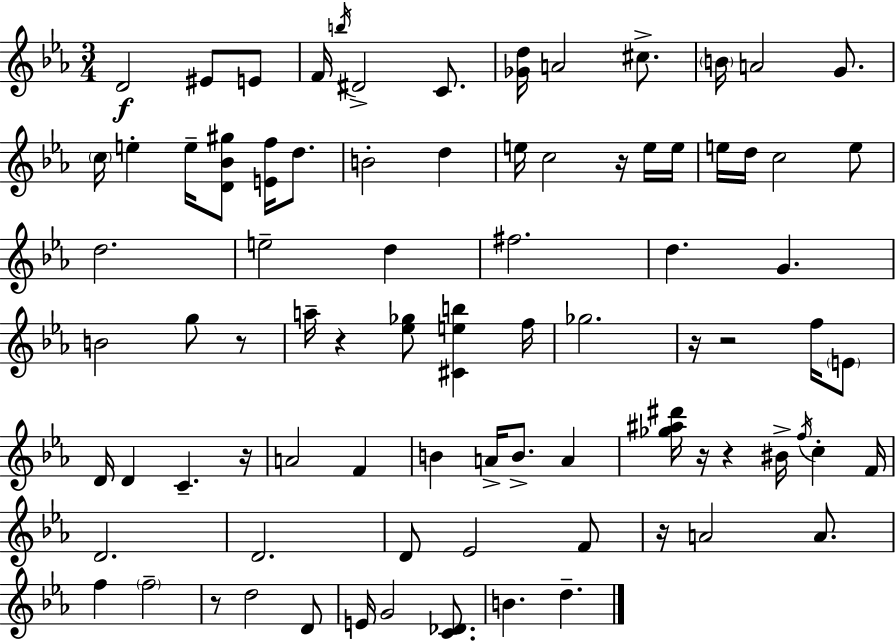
D4/h E#4/e E4/e F4/s {B5/s} D#4/h C4/e. [Gb4,D5]/s A4/h C#5/e. B4/s A4/h G4/e. C5/s E5/q E5/s [D4,Bb4,G#5]/e [E4,F5]/s D5/e. B4/h D5/q E5/s C5/h R/s E5/s E5/s E5/s D5/s C5/h E5/e D5/h. E5/h D5/q F#5/h. D5/q. G4/q. B4/h G5/e R/e A5/s R/q [Eb5,Gb5]/e [C#4,E5,B5]/q F5/s Gb5/h. R/s R/h F5/s E4/e D4/s D4/q C4/q. R/s A4/h F4/q B4/q A4/s B4/e. A4/q [Gb5,A#5,D#6]/s R/s R/q B#4/s {F5/s} C5/q F4/s D4/h. D4/h. D4/e Eb4/h F4/e R/s A4/h A4/e. F5/q F5/h R/e D5/h D4/e E4/s G4/h [C4,Db4]/e. B4/q. D5/q.